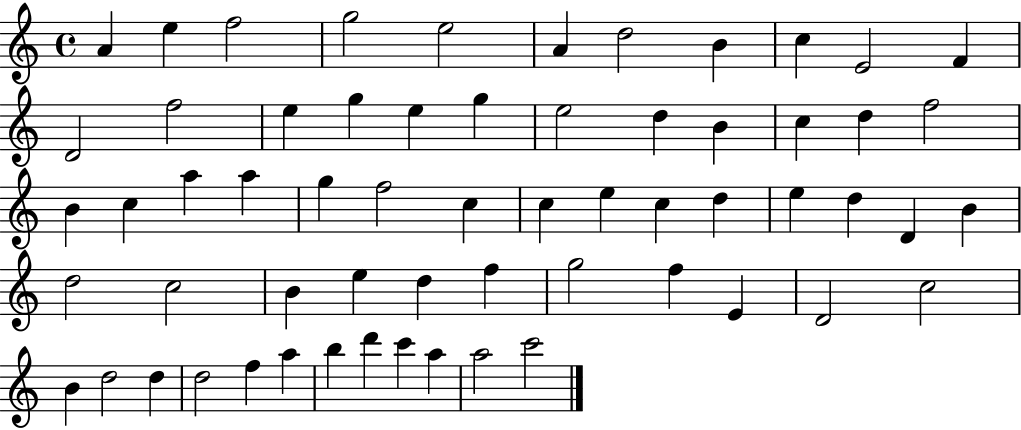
X:1
T:
M:C
L:1/8
K:C
A2 e2 f4 | g4 e4 | A2 d4 B2 | c2 E4 F2 |
D4 f4 | e2 g2 e2 g2 | e4 d2 B2 | c2 d2 f4 |
B2 c2 a2 a2 | g2 f4 c2 | c2 e2 c2 d2 | e2 d2 D2 B2 |
d4 c4 | B2 e2 d2 f2 | g4 f2 E2 | D4 c4 |
B2 d4 d2 | d4 f2 a2 | b2 d'2 c'2 a2 | a4 c'4 |]